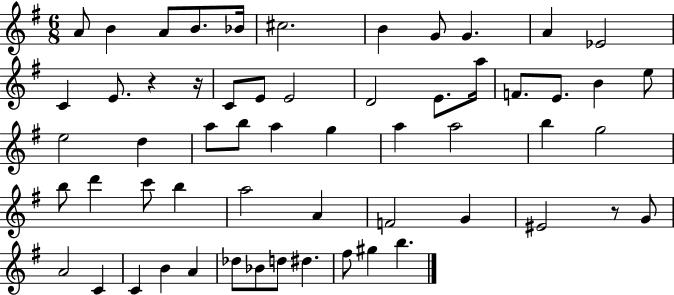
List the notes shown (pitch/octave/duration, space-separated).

A4/e B4/q A4/e B4/e. Bb4/s C#5/h. B4/q G4/e G4/q. A4/q Eb4/h C4/q E4/e. R/q R/s C4/e E4/e E4/h D4/h E4/e. A5/s F4/e. E4/e. B4/q E5/e E5/h D5/q A5/e B5/e A5/q G5/q A5/q A5/h B5/q G5/h B5/e D6/q C6/e B5/q A5/h A4/q F4/h G4/q E#4/h R/e G4/e A4/h C4/q C4/q B4/q A4/q Db5/e Bb4/e D5/e D#5/q. F#5/e G#5/q B5/q.